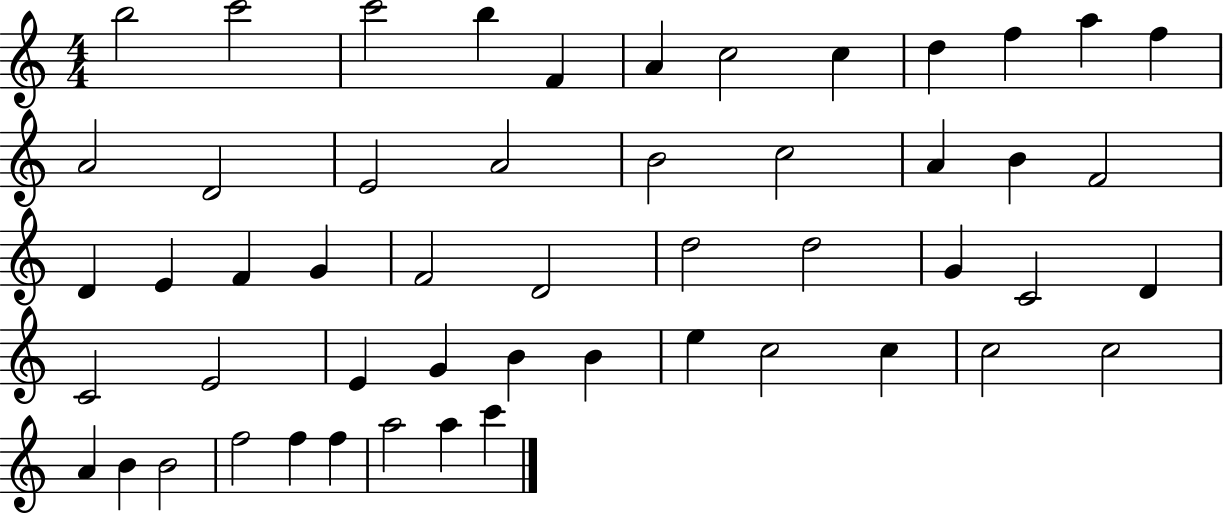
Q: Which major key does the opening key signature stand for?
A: C major